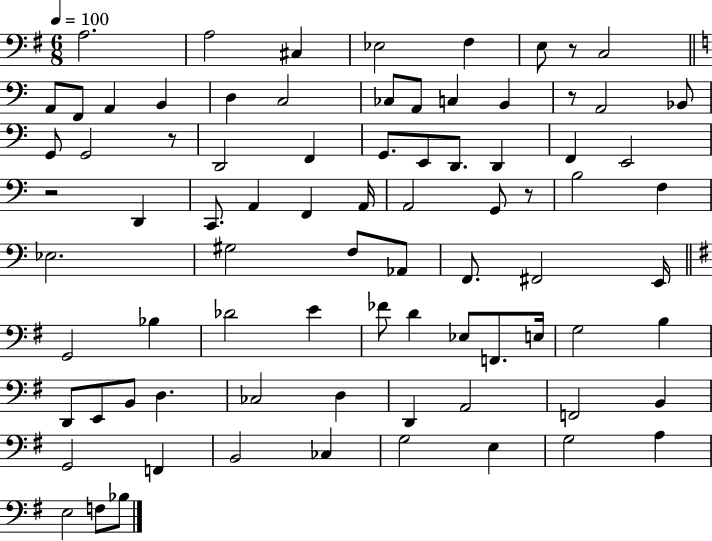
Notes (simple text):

A3/h. A3/h C#3/q Eb3/h F#3/q E3/e R/e C3/h A2/e F2/e A2/q B2/q D3/q C3/h Cb3/e A2/e C3/q B2/q R/e A2/h Bb2/e G2/e G2/h R/e D2/h F2/q G2/e. E2/e D2/e. D2/q F2/q E2/h R/h D2/q C2/e. A2/q F2/q A2/s A2/h G2/e R/e B3/h F3/q Eb3/h. G#3/h F3/e Ab2/e F2/e. F#2/h E2/s G2/h Bb3/q Db4/h E4/q Fb4/e D4/q Eb3/e F2/e. E3/s G3/h B3/q D2/e E2/e B2/e D3/q. Cb3/h D3/q D2/q A2/h F2/h B2/q G2/h F2/q B2/h Cb3/q G3/h E3/q G3/h A3/q E3/h F3/e Bb3/e